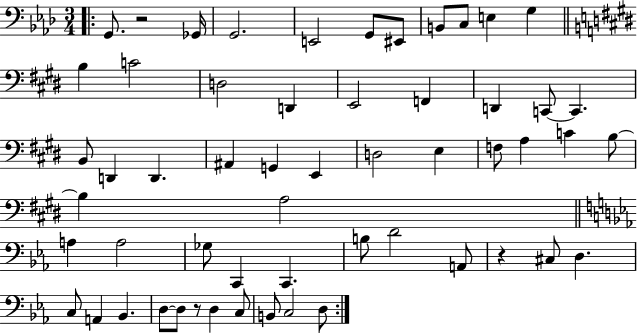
{
  \clef bass
  \numericTimeSignature
  \time 3/4
  \key aes \major
  \repeat volta 2 { \bar ".|:" g,8. r2 ges,16 | g,2. | e,2 g,8 eis,8 | b,8 c8 e4 g4 | \break \bar "||" \break \key e \major b4 c'2 | d2 d,4 | e,2 f,4 | d,4 c,8~ c,4. | \break b,8 d,4 d,4. | ais,4 g,4 e,4 | d2 e4 | f8 a4 c'4 b8~ | \break b4 a2 | \bar "||" \break \key c \minor a4 a2 | ges8 c,4 c,4. | b8 d'2 a,8 | r4 cis8 d4. | \break c8 a,4 bes,4. | d8~ d8 r8 d4 c8 | b,8 c2 d8 | }
}